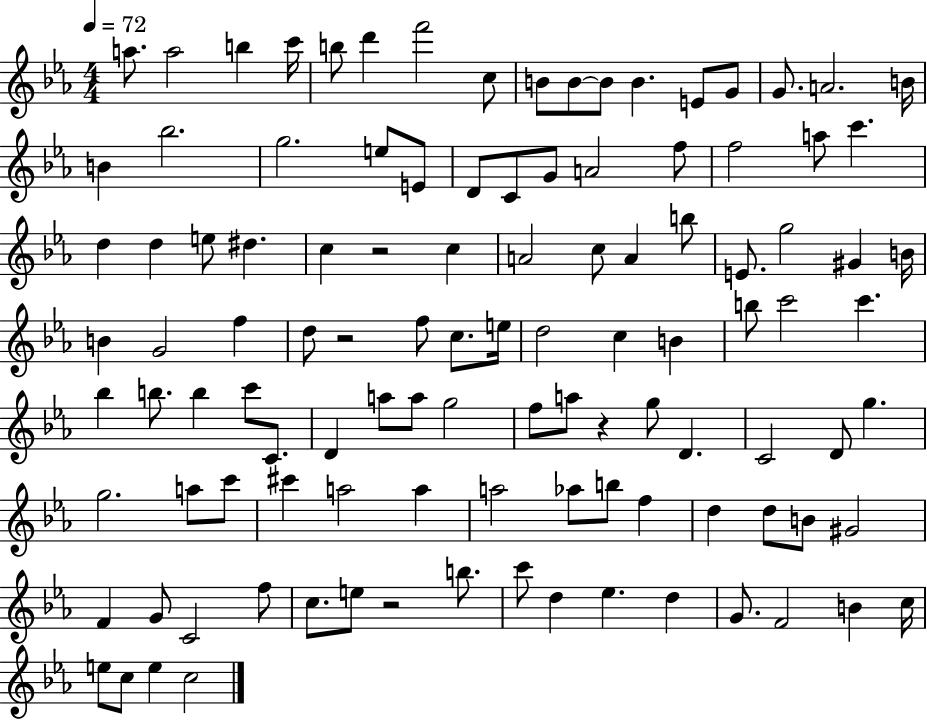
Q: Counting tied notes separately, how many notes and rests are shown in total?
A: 110